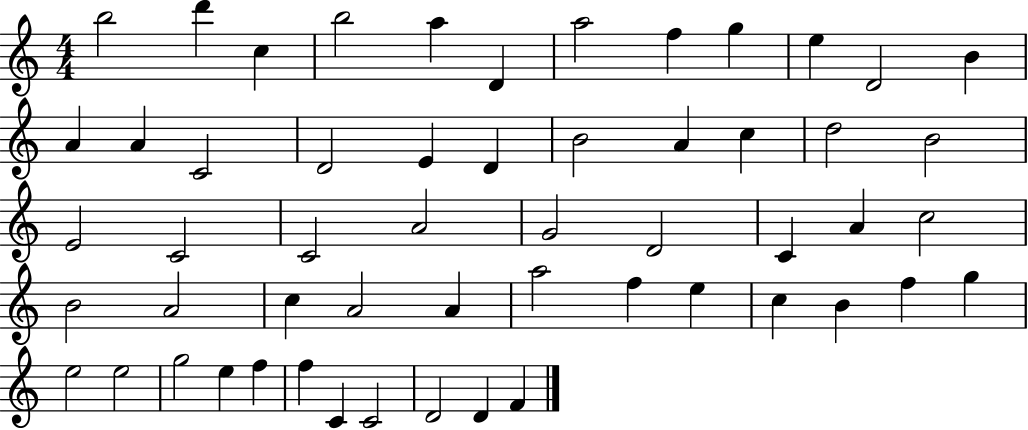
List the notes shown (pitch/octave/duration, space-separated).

B5/h D6/q C5/q B5/h A5/q D4/q A5/h F5/q G5/q E5/q D4/h B4/q A4/q A4/q C4/h D4/h E4/q D4/q B4/h A4/q C5/q D5/h B4/h E4/h C4/h C4/h A4/h G4/h D4/h C4/q A4/q C5/h B4/h A4/h C5/q A4/h A4/q A5/h F5/q E5/q C5/q B4/q F5/q G5/q E5/h E5/h G5/h E5/q F5/q F5/q C4/q C4/h D4/h D4/q F4/q